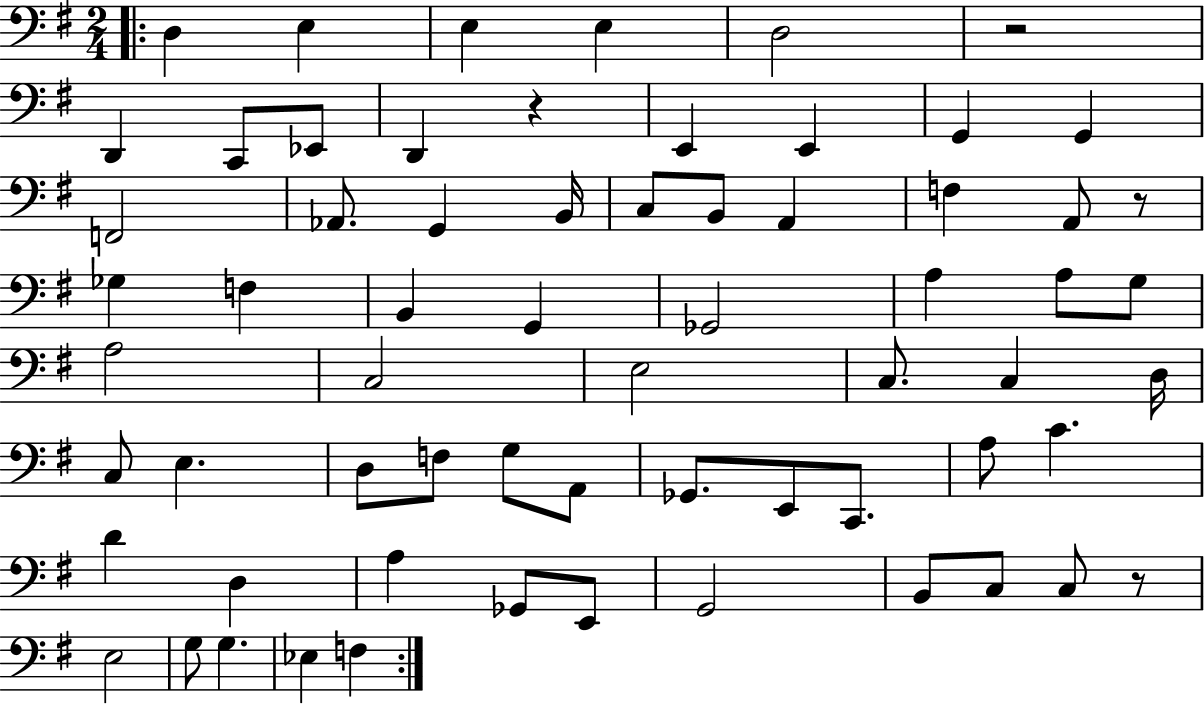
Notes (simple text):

D3/q E3/q E3/q E3/q D3/h R/h D2/q C2/e Eb2/e D2/q R/q E2/q E2/q G2/q G2/q F2/h Ab2/e. G2/q B2/s C3/e B2/e A2/q F3/q A2/e R/e Gb3/q F3/q B2/q G2/q Gb2/h A3/q A3/e G3/e A3/h C3/h E3/h C3/e. C3/q D3/s C3/e E3/q. D3/e F3/e G3/e A2/e Gb2/e. E2/e C2/e. A3/e C4/q. D4/q D3/q A3/q Gb2/e E2/e G2/h B2/e C3/e C3/e R/e E3/h G3/e G3/q. Eb3/q F3/q